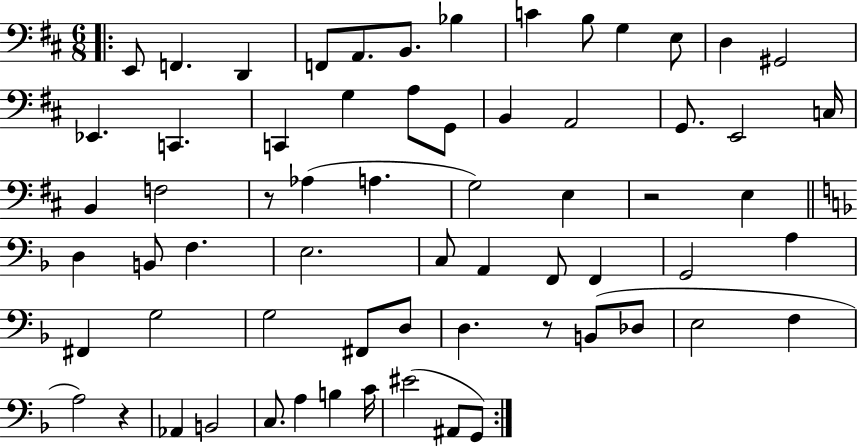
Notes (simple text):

E2/e F2/q. D2/q F2/e A2/e. B2/e. Bb3/q C4/q B3/e G3/q E3/e D3/q G#2/h Eb2/q. C2/q. C2/q G3/q A3/e G2/e B2/q A2/h G2/e. E2/h C3/s B2/q F3/h R/e Ab3/q A3/q. G3/h E3/q R/h E3/q D3/q B2/e F3/q. E3/h. C3/e A2/q F2/e F2/q G2/h A3/q F#2/q G3/h G3/h F#2/e D3/e D3/q. R/e B2/e Db3/e E3/h F3/q A3/h R/q Ab2/q B2/h C3/e. A3/q B3/q C4/s E#4/h A#2/e G2/e